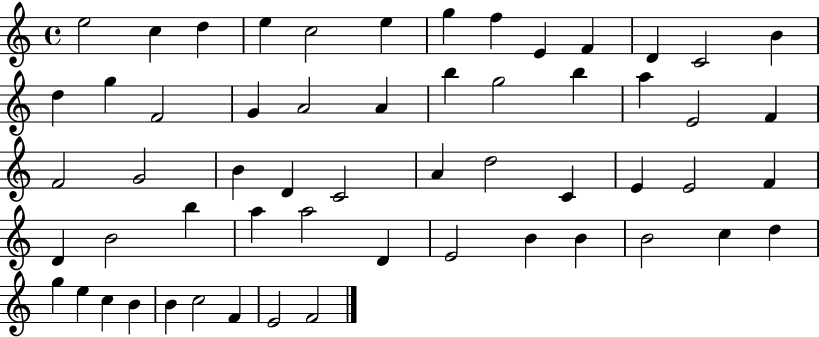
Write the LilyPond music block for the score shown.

{
  \clef treble
  \time 4/4
  \defaultTimeSignature
  \key c \major
  e''2 c''4 d''4 | e''4 c''2 e''4 | g''4 f''4 e'4 f'4 | d'4 c'2 b'4 | \break d''4 g''4 f'2 | g'4 a'2 a'4 | b''4 g''2 b''4 | a''4 e'2 f'4 | \break f'2 g'2 | b'4 d'4 c'2 | a'4 d''2 c'4 | e'4 e'2 f'4 | \break d'4 b'2 b''4 | a''4 a''2 d'4 | e'2 b'4 b'4 | b'2 c''4 d''4 | \break g''4 e''4 c''4 b'4 | b'4 c''2 f'4 | e'2 f'2 | \bar "|."
}